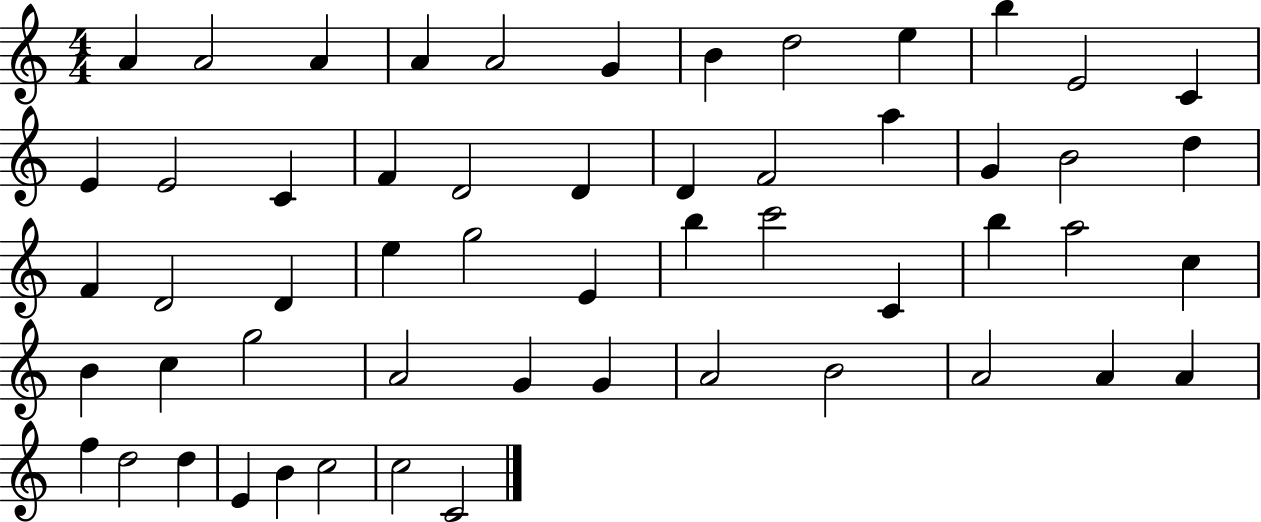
{
  \clef treble
  \numericTimeSignature
  \time 4/4
  \key c \major
  a'4 a'2 a'4 | a'4 a'2 g'4 | b'4 d''2 e''4 | b''4 e'2 c'4 | \break e'4 e'2 c'4 | f'4 d'2 d'4 | d'4 f'2 a''4 | g'4 b'2 d''4 | \break f'4 d'2 d'4 | e''4 g''2 e'4 | b''4 c'''2 c'4 | b''4 a''2 c''4 | \break b'4 c''4 g''2 | a'2 g'4 g'4 | a'2 b'2 | a'2 a'4 a'4 | \break f''4 d''2 d''4 | e'4 b'4 c''2 | c''2 c'2 | \bar "|."
}